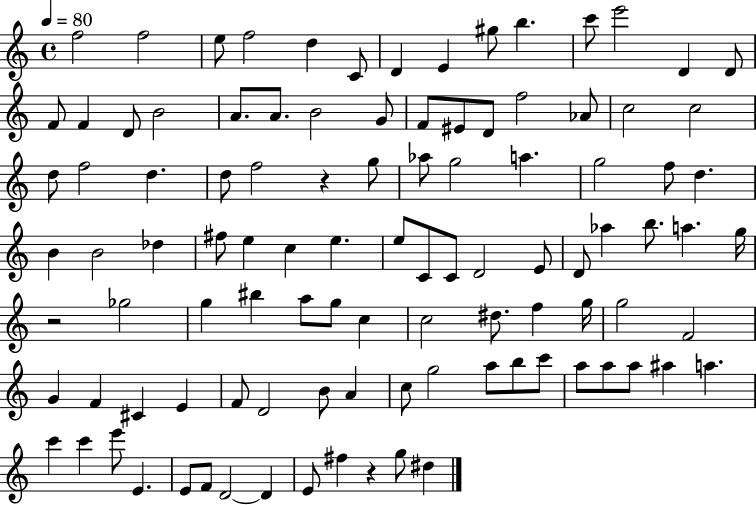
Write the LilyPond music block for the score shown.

{
  \clef treble
  \time 4/4
  \defaultTimeSignature
  \key c \major
  \tempo 4 = 80
  f''2 f''2 | e''8 f''2 d''4 c'8 | d'4 e'4 gis''8 b''4. | c'''8 e'''2 d'4 d'8 | \break f'8 f'4 d'8 b'2 | a'8. a'8. b'2 g'8 | f'8 eis'8 d'8 f''2 aes'8 | c''2 c''2 | \break d''8 f''2 d''4. | d''8 f''2 r4 g''8 | aes''8 g''2 a''4. | g''2 f''8 d''4. | \break b'4 b'2 des''4 | fis''8 e''4 c''4 e''4. | e''8 c'8 c'8 d'2 e'8 | d'8 aes''4 b''8. a''4. g''16 | \break r2 ges''2 | g''4 bis''4 a''8 g''8 c''4 | c''2 dis''8. f''4 g''16 | g''2 f'2 | \break g'4 f'4 cis'4 e'4 | f'8 d'2 b'8 a'4 | c''8 g''2 a''8 b''8 c'''8 | a''8 a''8 a''8 ais''4 a''4. | \break c'''4 c'''4 e'''8 e'4. | e'8 f'8 d'2~ d'4 | e'8 fis''4 r4 g''8 dis''4 | \bar "|."
}